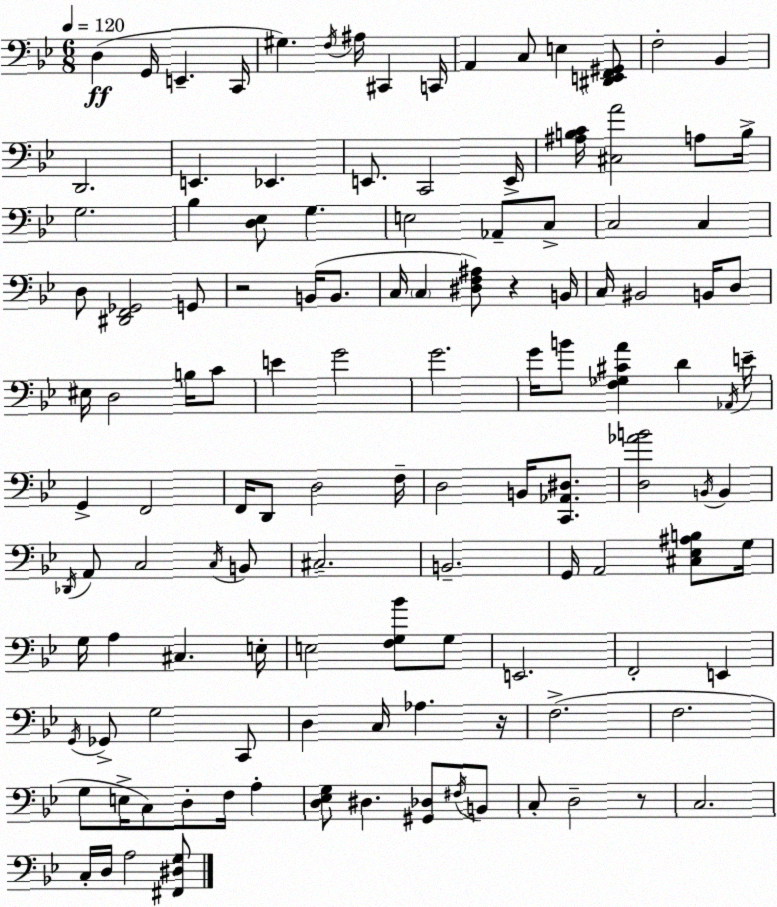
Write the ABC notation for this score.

X:1
T:
M:6/8
L:1/8
Q:1/4=120
K:Gm clef=bass
(!ff!D,2 G,,/2 !tenuto!=E,,3 C,,/2 | ^G,3) {/F,/2} ^A,/2 ^C,,2 =C,,/2 | A,,2 C, =E,2 [^D,,=E,,F,,^G,,] | .F,4 B,,2 |
D,,6 | =E,,3 _E,,3 | =E,,3/2 C,,4 !accent!=E,,/2 | [^A,=B,C]/2 [^C,=A]4 =A, !accent!=B,/2 |
G,6 | B,2 [D,E,] G,3 | =E,4 !tenuto!_A,, !accent!C, | C,4 C,2 |
D, [^D,,F,,_G,,]4 =G,, | z4 (=B,,/2 =B,,3/2 | C,/2 C,2 [^D,F,^A,]) z2 =B,,/2 | C,/2 ^B,,4 =B,,/2 D, |
^E,/2 D,4 =B,/2 C | =E2 G4 | G6 | G/2 =B [F,_G,^CA]2 D2 {/_A,,/2} !tenuto!=E/2 |
!accent!G,,2 F,,4 | F,,/2 D,, D,4 !tenuto!F,/2 | D,4 =B,,/2 [C,,_A,,^D,]3/2 | [D,_A=B]4 {/=B,,/2} =B,,2 |
{/_D,,/2} A,, C,4 {/C,/2} =B,, | !tenuto!^C,6 | !tenuto!=B,,6 | G,,/2 A,,4 [^C,E,^A,=B,] G,/2 |
G,/2 A,2 ^C,3 .=E,/2 | =E,4 [F,G,B] G, | =E,,6 | .F,,4 =E,,2 |
{/G,,/2} !accent!_G,, =G,4 C,, | D,2 C,/2 _A,3 z/2 | (!accent!F,6 | F,6 |
G, !accent!=E,/2 C,) .D, F,/2 .A,2 | [D,E,G,] ^D,3 [^G,,_D,] {/^F,/2} =B,, | .C, !tenuto!D,4 z | C,6 |
.C,/2 D,/2 A,4 [^F,,^D,G,] |]